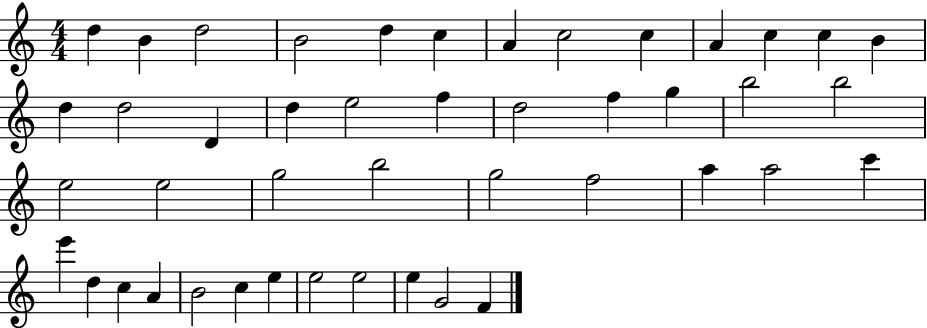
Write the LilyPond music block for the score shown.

{
  \clef treble
  \numericTimeSignature
  \time 4/4
  \key c \major
  d''4 b'4 d''2 | b'2 d''4 c''4 | a'4 c''2 c''4 | a'4 c''4 c''4 b'4 | \break d''4 d''2 d'4 | d''4 e''2 f''4 | d''2 f''4 g''4 | b''2 b''2 | \break e''2 e''2 | g''2 b''2 | g''2 f''2 | a''4 a''2 c'''4 | \break e'''4 d''4 c''4 a'4 | b'2 c''4 e''4 | e''2 e''2 | e''4 g'2 f'4 | \break \bar "|."
}